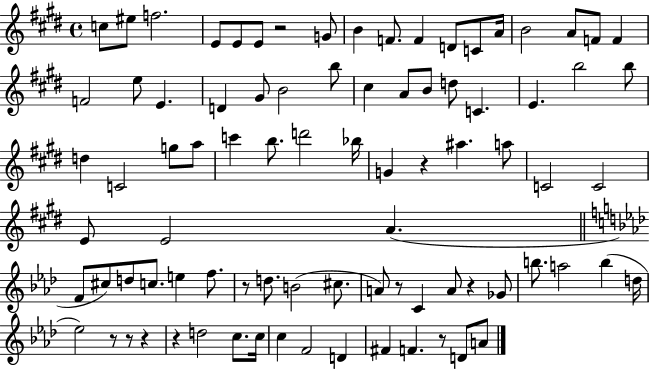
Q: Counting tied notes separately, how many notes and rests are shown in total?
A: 86